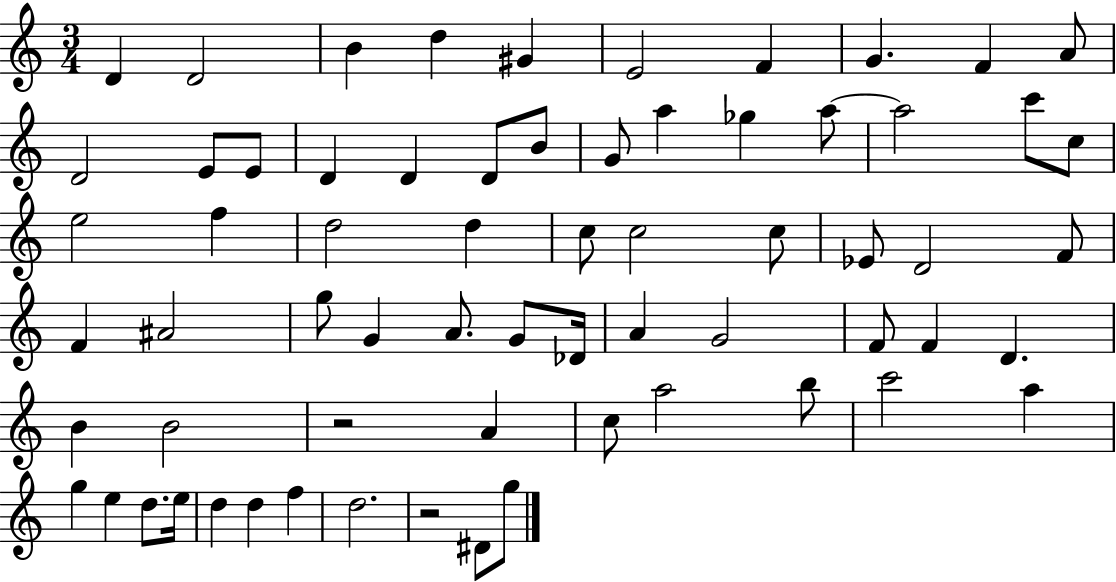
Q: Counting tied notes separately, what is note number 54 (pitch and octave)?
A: A5